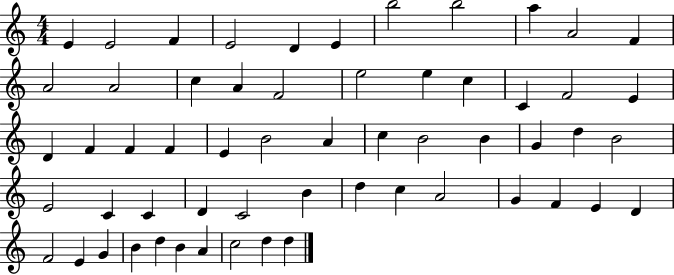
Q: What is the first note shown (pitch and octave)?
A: E4